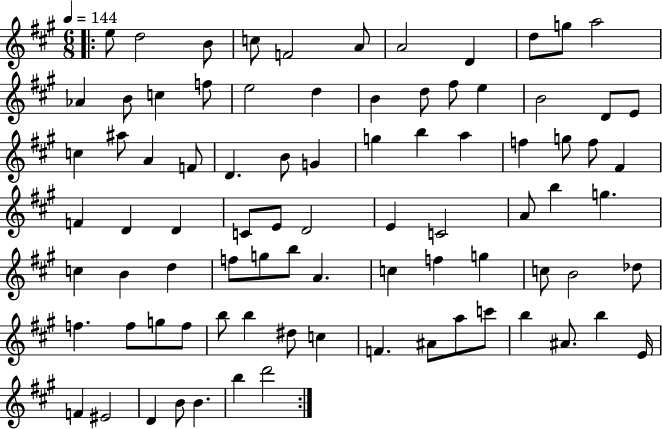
E5/e D5/h B4/e C5/e F4/h A4/e A4/h D4/q D5/e G5/e A5/h Ab4/q B4/e C5/q F5/e E5/h D5/q B4/q D5/e F#5/e E5/q B4/h D4/e E4/e C5/q A#5/e A4/q F4/e D4/q. B4/e G4/q G5/q B5/q A5/q F5/q G5/e F5/e F#4/q F4/q D4/q D4/q C4/e E4/e D4/h E4/q C4/h A4/e B5/q G5/q. C5/q B4/q D5/q F5/e G5/e B5/e A4/q. C5/q F5/q G5/q C5/e B4/h Db5/e F5/q. F5/e G5/e F5/e B5/e B5/q D#5/e C5/q F4/q. A#4/e A5/e C6/e B5/q A#4/e. B5/q E4/s F4/q E#4/h D4/q B4/e B4/q. B5/q D6/h